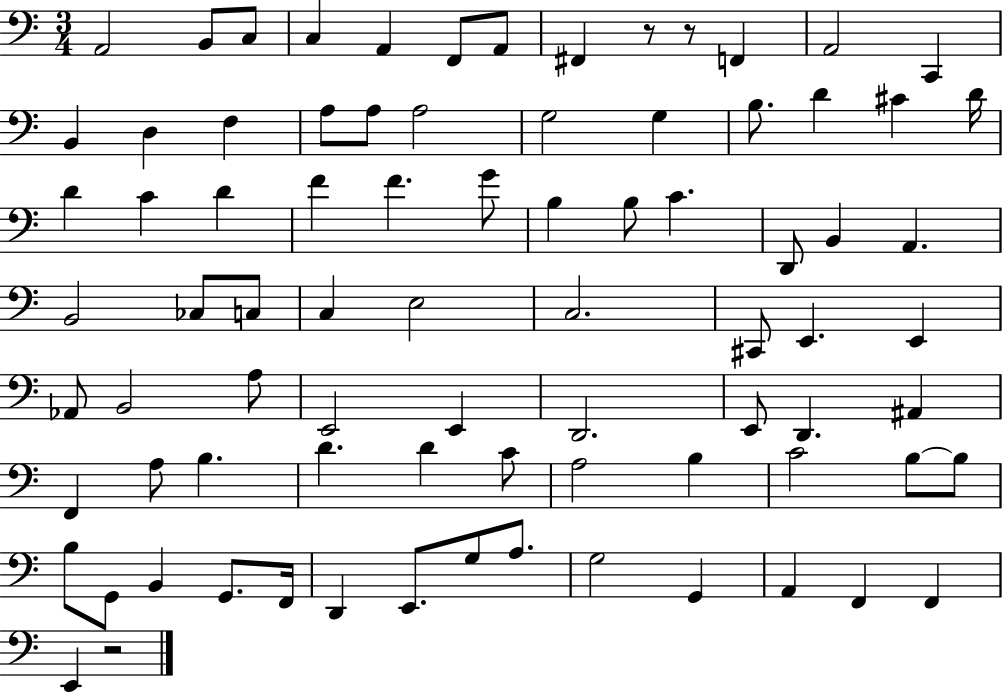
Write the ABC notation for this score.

X:1
T:
M:3/4
L:1/8
K:C clef=bass
A,,4 B,, C, | C,2 A,,2 F,, A,, | ^F,,2 z z =F,,2 | A,,4 C,,2 |
B,,2 D,2 F,2 | A, A, A,4 | G,4 G,2 | B,3/2 D2 ^C2 D/2 |
D2 C2 D2 | F2 F3 G | B,2 B, C3 | D,, B,,2 A,,3 |
B,,4 _C, =C, | C,2 E,4 | C,6 | ^C,, E,,3 E,,2 |
_A,, B,,4 =A, | E,,4 E,,2 | D,,6 | E,, D,,3 ^A,,2 |
F,,2 A, B,3 | D3 D2 C | A,4 B,2 | C4 B,- B, |
B, G,, B,,2 G,,3/2 F,,/2 | D,,2 E,,3/2 G, A,3/2 | G,4 G,,2 | A,,2 F,,2 F,,2 |
E,,2 z4 |]